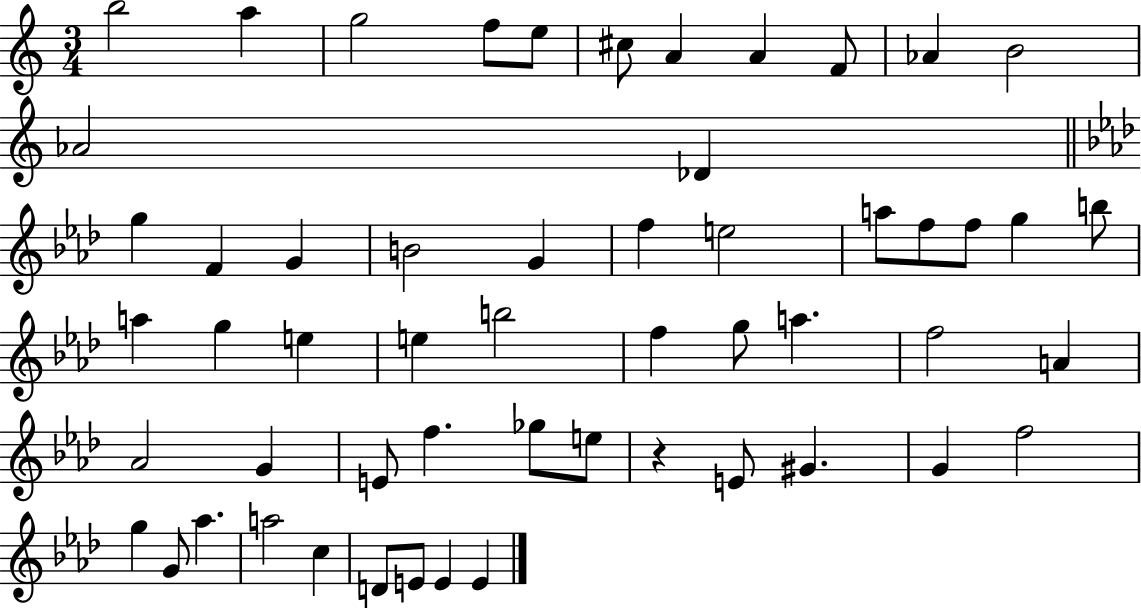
{
  \clef treble
  \numericTimeSignature
  \time 3/4
  \key c \major
  b''2 a''4 | g''2 f''8 e''8 | cis''8 a'4 a'4 f'8 | aes'4 b'2 | \break aes'2 des'4 | \bar "||" \break \key f \minor g''4 f'4 g'4 | b'2 g'4 | f''4 e''2 | a''8 f''8 f''8 g''4 b''8 | \break a''4 g''4 e''4 | e''4 b''2 | f''4 g''8 a''4. | f''2 a'4 | \break aes'2 g'4 | e'8 f''4. ges''8 e''8 | r4 e'8 gis'4. | g'4 f''2 | \break g''4 g'8 aes''4. | a''2 c''4 | d'8 e'8 e'4 e'4 | \bar "|."
}